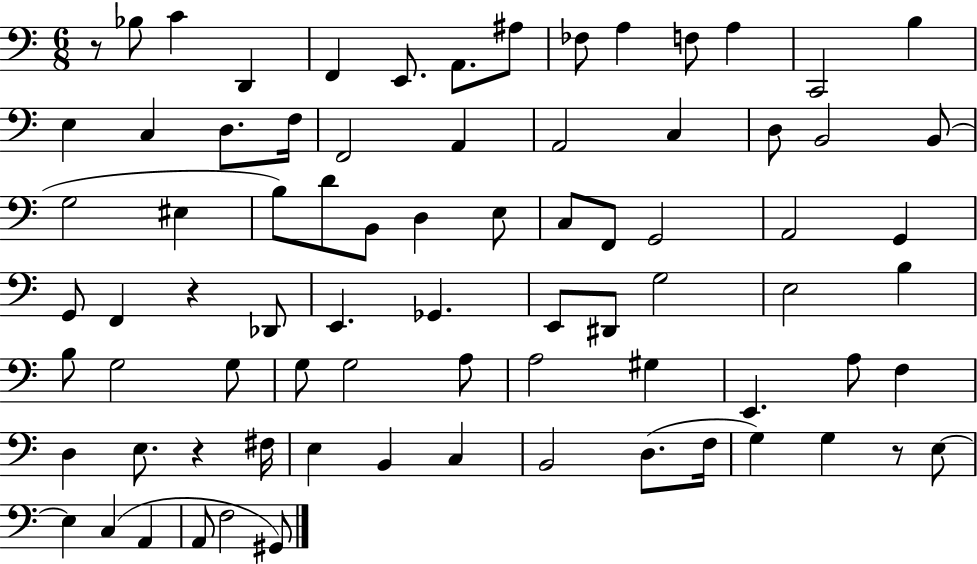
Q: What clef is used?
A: bass